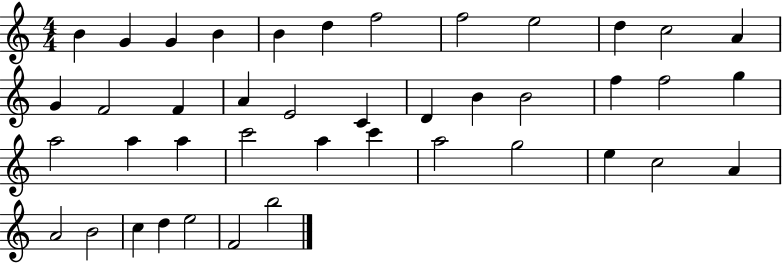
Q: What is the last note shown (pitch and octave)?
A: B5